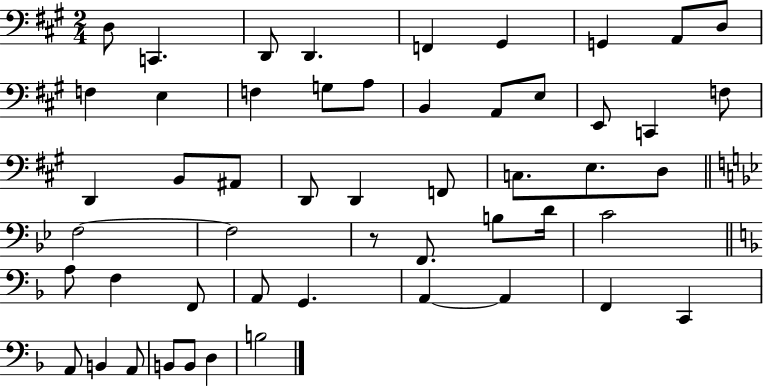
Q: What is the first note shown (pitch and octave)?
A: D3